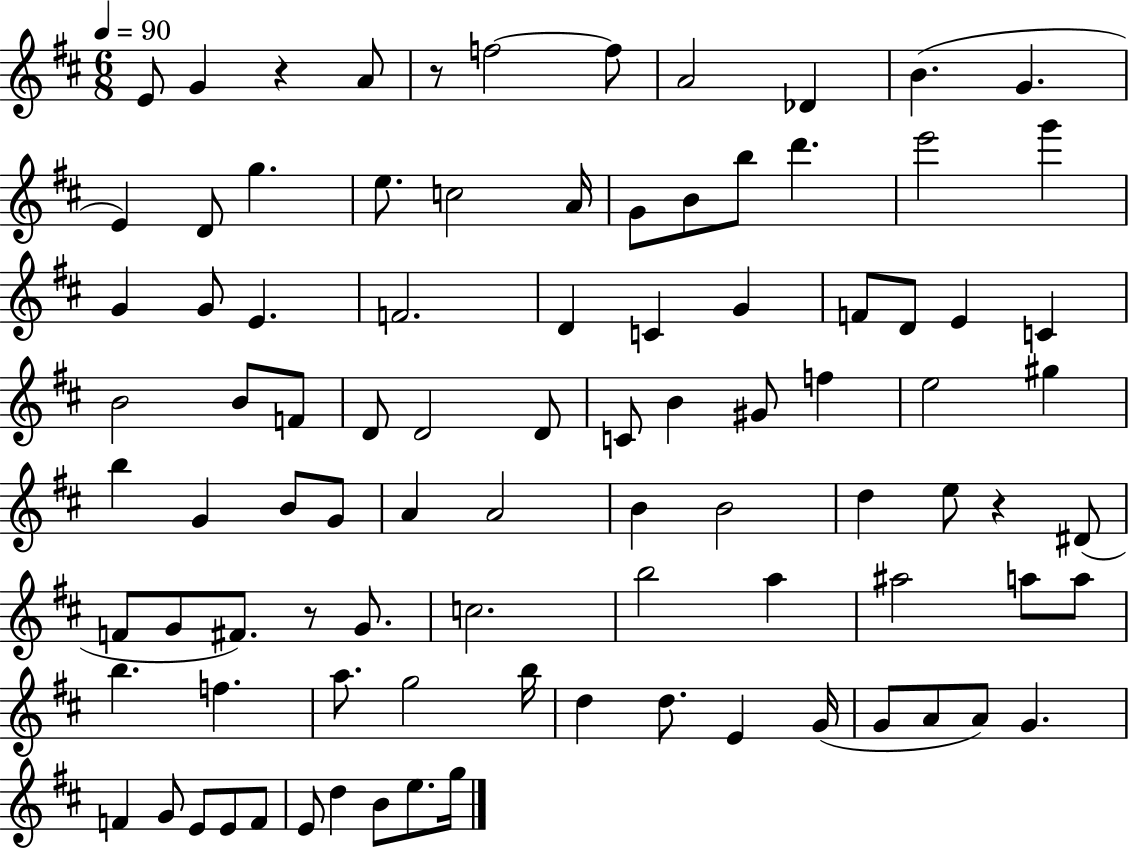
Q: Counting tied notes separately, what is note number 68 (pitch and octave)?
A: A5